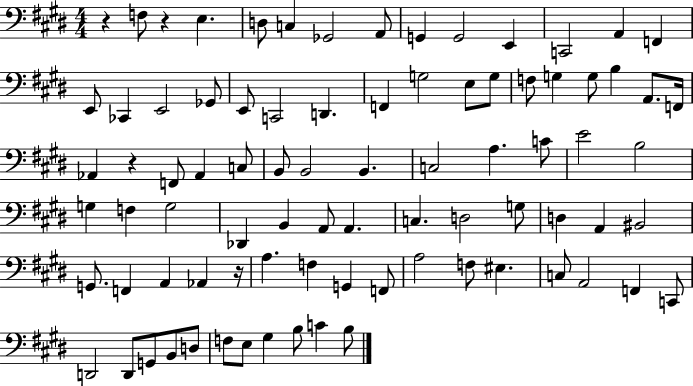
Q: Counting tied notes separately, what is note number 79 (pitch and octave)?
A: C4